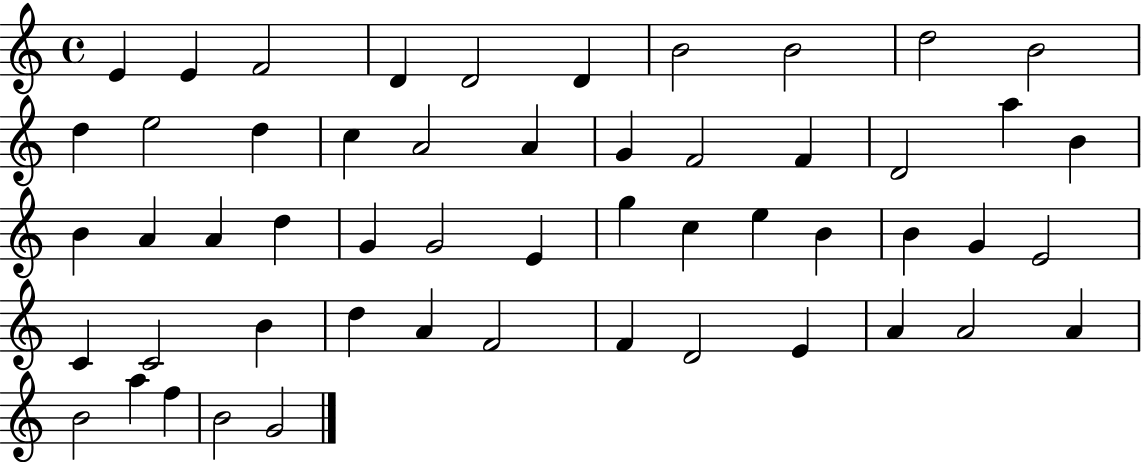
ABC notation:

X:1
T:
M:C
L:1/8
K:C
E2 E2 F4 | D2 D4 D2 | B4 B4 | d4 B4 |
d2 e4 d2 | c2 A4 A2 | G2 F4 F2 | D4 a2 B2 |
B2 A2 A2 d2 | G2 G4 E2 | g2 c2 e2 B2 | B2 G2 E4 |
C2 C4 B2 | d2 A2 F4 | F2 D4 E2 | A2 A4 A2 |
B4 a2 f2 | B4 G4 |]